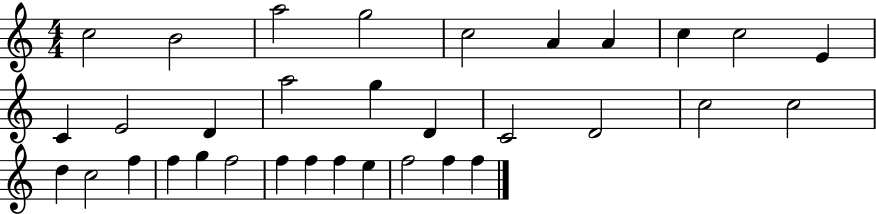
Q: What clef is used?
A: treble